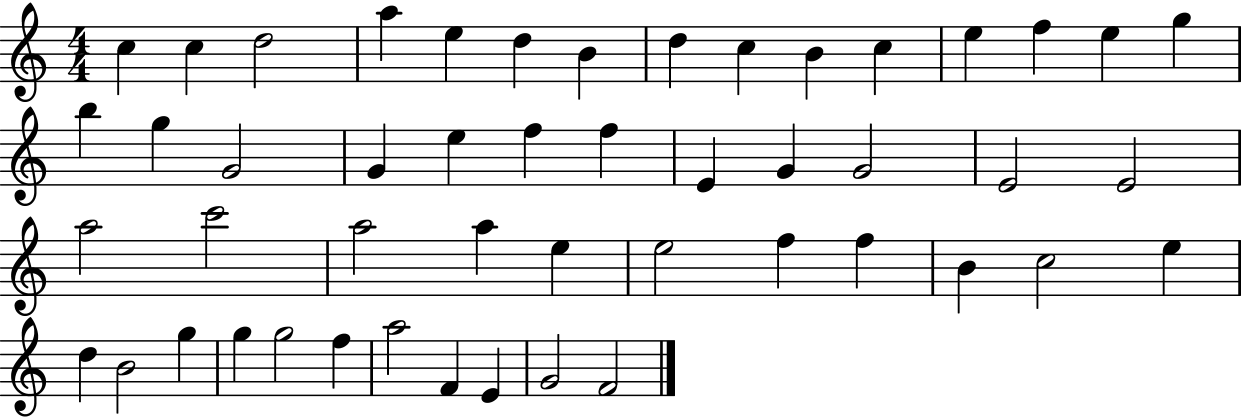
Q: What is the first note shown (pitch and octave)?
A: C5